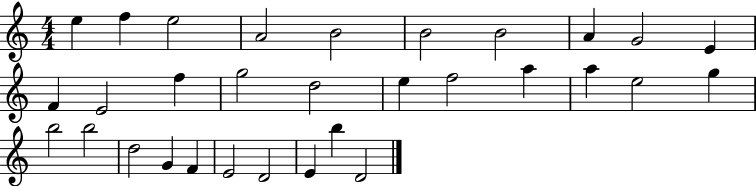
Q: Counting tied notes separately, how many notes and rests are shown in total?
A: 31